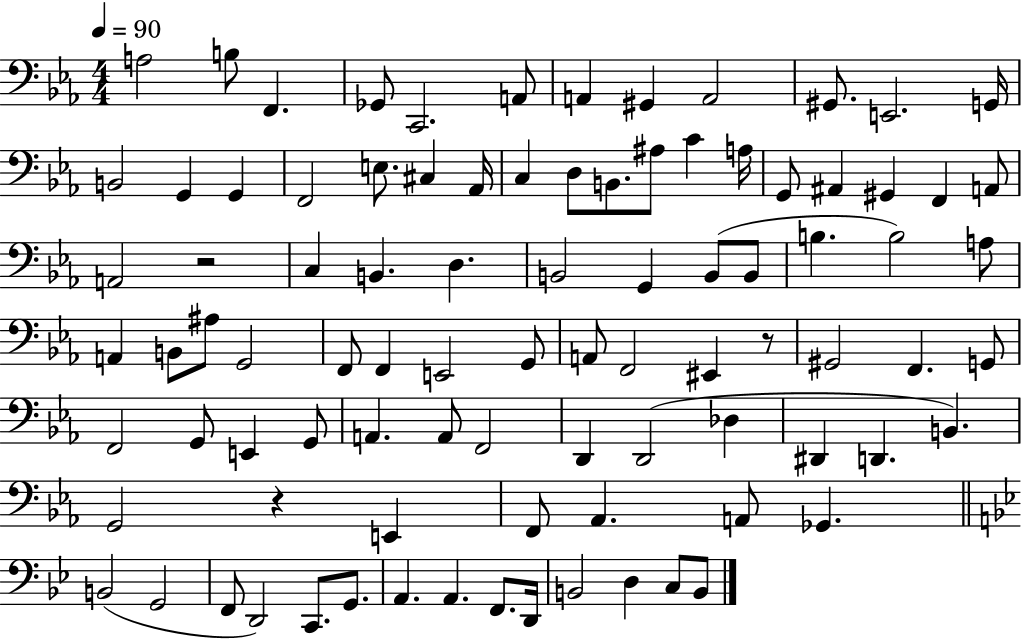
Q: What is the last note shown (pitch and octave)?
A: B2